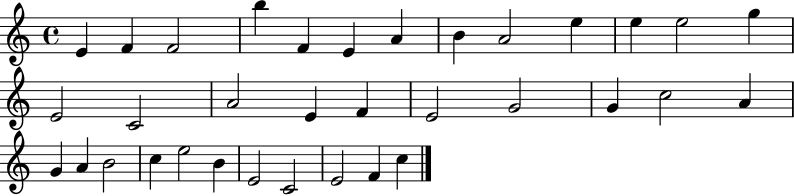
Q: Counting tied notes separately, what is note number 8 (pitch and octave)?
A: B4